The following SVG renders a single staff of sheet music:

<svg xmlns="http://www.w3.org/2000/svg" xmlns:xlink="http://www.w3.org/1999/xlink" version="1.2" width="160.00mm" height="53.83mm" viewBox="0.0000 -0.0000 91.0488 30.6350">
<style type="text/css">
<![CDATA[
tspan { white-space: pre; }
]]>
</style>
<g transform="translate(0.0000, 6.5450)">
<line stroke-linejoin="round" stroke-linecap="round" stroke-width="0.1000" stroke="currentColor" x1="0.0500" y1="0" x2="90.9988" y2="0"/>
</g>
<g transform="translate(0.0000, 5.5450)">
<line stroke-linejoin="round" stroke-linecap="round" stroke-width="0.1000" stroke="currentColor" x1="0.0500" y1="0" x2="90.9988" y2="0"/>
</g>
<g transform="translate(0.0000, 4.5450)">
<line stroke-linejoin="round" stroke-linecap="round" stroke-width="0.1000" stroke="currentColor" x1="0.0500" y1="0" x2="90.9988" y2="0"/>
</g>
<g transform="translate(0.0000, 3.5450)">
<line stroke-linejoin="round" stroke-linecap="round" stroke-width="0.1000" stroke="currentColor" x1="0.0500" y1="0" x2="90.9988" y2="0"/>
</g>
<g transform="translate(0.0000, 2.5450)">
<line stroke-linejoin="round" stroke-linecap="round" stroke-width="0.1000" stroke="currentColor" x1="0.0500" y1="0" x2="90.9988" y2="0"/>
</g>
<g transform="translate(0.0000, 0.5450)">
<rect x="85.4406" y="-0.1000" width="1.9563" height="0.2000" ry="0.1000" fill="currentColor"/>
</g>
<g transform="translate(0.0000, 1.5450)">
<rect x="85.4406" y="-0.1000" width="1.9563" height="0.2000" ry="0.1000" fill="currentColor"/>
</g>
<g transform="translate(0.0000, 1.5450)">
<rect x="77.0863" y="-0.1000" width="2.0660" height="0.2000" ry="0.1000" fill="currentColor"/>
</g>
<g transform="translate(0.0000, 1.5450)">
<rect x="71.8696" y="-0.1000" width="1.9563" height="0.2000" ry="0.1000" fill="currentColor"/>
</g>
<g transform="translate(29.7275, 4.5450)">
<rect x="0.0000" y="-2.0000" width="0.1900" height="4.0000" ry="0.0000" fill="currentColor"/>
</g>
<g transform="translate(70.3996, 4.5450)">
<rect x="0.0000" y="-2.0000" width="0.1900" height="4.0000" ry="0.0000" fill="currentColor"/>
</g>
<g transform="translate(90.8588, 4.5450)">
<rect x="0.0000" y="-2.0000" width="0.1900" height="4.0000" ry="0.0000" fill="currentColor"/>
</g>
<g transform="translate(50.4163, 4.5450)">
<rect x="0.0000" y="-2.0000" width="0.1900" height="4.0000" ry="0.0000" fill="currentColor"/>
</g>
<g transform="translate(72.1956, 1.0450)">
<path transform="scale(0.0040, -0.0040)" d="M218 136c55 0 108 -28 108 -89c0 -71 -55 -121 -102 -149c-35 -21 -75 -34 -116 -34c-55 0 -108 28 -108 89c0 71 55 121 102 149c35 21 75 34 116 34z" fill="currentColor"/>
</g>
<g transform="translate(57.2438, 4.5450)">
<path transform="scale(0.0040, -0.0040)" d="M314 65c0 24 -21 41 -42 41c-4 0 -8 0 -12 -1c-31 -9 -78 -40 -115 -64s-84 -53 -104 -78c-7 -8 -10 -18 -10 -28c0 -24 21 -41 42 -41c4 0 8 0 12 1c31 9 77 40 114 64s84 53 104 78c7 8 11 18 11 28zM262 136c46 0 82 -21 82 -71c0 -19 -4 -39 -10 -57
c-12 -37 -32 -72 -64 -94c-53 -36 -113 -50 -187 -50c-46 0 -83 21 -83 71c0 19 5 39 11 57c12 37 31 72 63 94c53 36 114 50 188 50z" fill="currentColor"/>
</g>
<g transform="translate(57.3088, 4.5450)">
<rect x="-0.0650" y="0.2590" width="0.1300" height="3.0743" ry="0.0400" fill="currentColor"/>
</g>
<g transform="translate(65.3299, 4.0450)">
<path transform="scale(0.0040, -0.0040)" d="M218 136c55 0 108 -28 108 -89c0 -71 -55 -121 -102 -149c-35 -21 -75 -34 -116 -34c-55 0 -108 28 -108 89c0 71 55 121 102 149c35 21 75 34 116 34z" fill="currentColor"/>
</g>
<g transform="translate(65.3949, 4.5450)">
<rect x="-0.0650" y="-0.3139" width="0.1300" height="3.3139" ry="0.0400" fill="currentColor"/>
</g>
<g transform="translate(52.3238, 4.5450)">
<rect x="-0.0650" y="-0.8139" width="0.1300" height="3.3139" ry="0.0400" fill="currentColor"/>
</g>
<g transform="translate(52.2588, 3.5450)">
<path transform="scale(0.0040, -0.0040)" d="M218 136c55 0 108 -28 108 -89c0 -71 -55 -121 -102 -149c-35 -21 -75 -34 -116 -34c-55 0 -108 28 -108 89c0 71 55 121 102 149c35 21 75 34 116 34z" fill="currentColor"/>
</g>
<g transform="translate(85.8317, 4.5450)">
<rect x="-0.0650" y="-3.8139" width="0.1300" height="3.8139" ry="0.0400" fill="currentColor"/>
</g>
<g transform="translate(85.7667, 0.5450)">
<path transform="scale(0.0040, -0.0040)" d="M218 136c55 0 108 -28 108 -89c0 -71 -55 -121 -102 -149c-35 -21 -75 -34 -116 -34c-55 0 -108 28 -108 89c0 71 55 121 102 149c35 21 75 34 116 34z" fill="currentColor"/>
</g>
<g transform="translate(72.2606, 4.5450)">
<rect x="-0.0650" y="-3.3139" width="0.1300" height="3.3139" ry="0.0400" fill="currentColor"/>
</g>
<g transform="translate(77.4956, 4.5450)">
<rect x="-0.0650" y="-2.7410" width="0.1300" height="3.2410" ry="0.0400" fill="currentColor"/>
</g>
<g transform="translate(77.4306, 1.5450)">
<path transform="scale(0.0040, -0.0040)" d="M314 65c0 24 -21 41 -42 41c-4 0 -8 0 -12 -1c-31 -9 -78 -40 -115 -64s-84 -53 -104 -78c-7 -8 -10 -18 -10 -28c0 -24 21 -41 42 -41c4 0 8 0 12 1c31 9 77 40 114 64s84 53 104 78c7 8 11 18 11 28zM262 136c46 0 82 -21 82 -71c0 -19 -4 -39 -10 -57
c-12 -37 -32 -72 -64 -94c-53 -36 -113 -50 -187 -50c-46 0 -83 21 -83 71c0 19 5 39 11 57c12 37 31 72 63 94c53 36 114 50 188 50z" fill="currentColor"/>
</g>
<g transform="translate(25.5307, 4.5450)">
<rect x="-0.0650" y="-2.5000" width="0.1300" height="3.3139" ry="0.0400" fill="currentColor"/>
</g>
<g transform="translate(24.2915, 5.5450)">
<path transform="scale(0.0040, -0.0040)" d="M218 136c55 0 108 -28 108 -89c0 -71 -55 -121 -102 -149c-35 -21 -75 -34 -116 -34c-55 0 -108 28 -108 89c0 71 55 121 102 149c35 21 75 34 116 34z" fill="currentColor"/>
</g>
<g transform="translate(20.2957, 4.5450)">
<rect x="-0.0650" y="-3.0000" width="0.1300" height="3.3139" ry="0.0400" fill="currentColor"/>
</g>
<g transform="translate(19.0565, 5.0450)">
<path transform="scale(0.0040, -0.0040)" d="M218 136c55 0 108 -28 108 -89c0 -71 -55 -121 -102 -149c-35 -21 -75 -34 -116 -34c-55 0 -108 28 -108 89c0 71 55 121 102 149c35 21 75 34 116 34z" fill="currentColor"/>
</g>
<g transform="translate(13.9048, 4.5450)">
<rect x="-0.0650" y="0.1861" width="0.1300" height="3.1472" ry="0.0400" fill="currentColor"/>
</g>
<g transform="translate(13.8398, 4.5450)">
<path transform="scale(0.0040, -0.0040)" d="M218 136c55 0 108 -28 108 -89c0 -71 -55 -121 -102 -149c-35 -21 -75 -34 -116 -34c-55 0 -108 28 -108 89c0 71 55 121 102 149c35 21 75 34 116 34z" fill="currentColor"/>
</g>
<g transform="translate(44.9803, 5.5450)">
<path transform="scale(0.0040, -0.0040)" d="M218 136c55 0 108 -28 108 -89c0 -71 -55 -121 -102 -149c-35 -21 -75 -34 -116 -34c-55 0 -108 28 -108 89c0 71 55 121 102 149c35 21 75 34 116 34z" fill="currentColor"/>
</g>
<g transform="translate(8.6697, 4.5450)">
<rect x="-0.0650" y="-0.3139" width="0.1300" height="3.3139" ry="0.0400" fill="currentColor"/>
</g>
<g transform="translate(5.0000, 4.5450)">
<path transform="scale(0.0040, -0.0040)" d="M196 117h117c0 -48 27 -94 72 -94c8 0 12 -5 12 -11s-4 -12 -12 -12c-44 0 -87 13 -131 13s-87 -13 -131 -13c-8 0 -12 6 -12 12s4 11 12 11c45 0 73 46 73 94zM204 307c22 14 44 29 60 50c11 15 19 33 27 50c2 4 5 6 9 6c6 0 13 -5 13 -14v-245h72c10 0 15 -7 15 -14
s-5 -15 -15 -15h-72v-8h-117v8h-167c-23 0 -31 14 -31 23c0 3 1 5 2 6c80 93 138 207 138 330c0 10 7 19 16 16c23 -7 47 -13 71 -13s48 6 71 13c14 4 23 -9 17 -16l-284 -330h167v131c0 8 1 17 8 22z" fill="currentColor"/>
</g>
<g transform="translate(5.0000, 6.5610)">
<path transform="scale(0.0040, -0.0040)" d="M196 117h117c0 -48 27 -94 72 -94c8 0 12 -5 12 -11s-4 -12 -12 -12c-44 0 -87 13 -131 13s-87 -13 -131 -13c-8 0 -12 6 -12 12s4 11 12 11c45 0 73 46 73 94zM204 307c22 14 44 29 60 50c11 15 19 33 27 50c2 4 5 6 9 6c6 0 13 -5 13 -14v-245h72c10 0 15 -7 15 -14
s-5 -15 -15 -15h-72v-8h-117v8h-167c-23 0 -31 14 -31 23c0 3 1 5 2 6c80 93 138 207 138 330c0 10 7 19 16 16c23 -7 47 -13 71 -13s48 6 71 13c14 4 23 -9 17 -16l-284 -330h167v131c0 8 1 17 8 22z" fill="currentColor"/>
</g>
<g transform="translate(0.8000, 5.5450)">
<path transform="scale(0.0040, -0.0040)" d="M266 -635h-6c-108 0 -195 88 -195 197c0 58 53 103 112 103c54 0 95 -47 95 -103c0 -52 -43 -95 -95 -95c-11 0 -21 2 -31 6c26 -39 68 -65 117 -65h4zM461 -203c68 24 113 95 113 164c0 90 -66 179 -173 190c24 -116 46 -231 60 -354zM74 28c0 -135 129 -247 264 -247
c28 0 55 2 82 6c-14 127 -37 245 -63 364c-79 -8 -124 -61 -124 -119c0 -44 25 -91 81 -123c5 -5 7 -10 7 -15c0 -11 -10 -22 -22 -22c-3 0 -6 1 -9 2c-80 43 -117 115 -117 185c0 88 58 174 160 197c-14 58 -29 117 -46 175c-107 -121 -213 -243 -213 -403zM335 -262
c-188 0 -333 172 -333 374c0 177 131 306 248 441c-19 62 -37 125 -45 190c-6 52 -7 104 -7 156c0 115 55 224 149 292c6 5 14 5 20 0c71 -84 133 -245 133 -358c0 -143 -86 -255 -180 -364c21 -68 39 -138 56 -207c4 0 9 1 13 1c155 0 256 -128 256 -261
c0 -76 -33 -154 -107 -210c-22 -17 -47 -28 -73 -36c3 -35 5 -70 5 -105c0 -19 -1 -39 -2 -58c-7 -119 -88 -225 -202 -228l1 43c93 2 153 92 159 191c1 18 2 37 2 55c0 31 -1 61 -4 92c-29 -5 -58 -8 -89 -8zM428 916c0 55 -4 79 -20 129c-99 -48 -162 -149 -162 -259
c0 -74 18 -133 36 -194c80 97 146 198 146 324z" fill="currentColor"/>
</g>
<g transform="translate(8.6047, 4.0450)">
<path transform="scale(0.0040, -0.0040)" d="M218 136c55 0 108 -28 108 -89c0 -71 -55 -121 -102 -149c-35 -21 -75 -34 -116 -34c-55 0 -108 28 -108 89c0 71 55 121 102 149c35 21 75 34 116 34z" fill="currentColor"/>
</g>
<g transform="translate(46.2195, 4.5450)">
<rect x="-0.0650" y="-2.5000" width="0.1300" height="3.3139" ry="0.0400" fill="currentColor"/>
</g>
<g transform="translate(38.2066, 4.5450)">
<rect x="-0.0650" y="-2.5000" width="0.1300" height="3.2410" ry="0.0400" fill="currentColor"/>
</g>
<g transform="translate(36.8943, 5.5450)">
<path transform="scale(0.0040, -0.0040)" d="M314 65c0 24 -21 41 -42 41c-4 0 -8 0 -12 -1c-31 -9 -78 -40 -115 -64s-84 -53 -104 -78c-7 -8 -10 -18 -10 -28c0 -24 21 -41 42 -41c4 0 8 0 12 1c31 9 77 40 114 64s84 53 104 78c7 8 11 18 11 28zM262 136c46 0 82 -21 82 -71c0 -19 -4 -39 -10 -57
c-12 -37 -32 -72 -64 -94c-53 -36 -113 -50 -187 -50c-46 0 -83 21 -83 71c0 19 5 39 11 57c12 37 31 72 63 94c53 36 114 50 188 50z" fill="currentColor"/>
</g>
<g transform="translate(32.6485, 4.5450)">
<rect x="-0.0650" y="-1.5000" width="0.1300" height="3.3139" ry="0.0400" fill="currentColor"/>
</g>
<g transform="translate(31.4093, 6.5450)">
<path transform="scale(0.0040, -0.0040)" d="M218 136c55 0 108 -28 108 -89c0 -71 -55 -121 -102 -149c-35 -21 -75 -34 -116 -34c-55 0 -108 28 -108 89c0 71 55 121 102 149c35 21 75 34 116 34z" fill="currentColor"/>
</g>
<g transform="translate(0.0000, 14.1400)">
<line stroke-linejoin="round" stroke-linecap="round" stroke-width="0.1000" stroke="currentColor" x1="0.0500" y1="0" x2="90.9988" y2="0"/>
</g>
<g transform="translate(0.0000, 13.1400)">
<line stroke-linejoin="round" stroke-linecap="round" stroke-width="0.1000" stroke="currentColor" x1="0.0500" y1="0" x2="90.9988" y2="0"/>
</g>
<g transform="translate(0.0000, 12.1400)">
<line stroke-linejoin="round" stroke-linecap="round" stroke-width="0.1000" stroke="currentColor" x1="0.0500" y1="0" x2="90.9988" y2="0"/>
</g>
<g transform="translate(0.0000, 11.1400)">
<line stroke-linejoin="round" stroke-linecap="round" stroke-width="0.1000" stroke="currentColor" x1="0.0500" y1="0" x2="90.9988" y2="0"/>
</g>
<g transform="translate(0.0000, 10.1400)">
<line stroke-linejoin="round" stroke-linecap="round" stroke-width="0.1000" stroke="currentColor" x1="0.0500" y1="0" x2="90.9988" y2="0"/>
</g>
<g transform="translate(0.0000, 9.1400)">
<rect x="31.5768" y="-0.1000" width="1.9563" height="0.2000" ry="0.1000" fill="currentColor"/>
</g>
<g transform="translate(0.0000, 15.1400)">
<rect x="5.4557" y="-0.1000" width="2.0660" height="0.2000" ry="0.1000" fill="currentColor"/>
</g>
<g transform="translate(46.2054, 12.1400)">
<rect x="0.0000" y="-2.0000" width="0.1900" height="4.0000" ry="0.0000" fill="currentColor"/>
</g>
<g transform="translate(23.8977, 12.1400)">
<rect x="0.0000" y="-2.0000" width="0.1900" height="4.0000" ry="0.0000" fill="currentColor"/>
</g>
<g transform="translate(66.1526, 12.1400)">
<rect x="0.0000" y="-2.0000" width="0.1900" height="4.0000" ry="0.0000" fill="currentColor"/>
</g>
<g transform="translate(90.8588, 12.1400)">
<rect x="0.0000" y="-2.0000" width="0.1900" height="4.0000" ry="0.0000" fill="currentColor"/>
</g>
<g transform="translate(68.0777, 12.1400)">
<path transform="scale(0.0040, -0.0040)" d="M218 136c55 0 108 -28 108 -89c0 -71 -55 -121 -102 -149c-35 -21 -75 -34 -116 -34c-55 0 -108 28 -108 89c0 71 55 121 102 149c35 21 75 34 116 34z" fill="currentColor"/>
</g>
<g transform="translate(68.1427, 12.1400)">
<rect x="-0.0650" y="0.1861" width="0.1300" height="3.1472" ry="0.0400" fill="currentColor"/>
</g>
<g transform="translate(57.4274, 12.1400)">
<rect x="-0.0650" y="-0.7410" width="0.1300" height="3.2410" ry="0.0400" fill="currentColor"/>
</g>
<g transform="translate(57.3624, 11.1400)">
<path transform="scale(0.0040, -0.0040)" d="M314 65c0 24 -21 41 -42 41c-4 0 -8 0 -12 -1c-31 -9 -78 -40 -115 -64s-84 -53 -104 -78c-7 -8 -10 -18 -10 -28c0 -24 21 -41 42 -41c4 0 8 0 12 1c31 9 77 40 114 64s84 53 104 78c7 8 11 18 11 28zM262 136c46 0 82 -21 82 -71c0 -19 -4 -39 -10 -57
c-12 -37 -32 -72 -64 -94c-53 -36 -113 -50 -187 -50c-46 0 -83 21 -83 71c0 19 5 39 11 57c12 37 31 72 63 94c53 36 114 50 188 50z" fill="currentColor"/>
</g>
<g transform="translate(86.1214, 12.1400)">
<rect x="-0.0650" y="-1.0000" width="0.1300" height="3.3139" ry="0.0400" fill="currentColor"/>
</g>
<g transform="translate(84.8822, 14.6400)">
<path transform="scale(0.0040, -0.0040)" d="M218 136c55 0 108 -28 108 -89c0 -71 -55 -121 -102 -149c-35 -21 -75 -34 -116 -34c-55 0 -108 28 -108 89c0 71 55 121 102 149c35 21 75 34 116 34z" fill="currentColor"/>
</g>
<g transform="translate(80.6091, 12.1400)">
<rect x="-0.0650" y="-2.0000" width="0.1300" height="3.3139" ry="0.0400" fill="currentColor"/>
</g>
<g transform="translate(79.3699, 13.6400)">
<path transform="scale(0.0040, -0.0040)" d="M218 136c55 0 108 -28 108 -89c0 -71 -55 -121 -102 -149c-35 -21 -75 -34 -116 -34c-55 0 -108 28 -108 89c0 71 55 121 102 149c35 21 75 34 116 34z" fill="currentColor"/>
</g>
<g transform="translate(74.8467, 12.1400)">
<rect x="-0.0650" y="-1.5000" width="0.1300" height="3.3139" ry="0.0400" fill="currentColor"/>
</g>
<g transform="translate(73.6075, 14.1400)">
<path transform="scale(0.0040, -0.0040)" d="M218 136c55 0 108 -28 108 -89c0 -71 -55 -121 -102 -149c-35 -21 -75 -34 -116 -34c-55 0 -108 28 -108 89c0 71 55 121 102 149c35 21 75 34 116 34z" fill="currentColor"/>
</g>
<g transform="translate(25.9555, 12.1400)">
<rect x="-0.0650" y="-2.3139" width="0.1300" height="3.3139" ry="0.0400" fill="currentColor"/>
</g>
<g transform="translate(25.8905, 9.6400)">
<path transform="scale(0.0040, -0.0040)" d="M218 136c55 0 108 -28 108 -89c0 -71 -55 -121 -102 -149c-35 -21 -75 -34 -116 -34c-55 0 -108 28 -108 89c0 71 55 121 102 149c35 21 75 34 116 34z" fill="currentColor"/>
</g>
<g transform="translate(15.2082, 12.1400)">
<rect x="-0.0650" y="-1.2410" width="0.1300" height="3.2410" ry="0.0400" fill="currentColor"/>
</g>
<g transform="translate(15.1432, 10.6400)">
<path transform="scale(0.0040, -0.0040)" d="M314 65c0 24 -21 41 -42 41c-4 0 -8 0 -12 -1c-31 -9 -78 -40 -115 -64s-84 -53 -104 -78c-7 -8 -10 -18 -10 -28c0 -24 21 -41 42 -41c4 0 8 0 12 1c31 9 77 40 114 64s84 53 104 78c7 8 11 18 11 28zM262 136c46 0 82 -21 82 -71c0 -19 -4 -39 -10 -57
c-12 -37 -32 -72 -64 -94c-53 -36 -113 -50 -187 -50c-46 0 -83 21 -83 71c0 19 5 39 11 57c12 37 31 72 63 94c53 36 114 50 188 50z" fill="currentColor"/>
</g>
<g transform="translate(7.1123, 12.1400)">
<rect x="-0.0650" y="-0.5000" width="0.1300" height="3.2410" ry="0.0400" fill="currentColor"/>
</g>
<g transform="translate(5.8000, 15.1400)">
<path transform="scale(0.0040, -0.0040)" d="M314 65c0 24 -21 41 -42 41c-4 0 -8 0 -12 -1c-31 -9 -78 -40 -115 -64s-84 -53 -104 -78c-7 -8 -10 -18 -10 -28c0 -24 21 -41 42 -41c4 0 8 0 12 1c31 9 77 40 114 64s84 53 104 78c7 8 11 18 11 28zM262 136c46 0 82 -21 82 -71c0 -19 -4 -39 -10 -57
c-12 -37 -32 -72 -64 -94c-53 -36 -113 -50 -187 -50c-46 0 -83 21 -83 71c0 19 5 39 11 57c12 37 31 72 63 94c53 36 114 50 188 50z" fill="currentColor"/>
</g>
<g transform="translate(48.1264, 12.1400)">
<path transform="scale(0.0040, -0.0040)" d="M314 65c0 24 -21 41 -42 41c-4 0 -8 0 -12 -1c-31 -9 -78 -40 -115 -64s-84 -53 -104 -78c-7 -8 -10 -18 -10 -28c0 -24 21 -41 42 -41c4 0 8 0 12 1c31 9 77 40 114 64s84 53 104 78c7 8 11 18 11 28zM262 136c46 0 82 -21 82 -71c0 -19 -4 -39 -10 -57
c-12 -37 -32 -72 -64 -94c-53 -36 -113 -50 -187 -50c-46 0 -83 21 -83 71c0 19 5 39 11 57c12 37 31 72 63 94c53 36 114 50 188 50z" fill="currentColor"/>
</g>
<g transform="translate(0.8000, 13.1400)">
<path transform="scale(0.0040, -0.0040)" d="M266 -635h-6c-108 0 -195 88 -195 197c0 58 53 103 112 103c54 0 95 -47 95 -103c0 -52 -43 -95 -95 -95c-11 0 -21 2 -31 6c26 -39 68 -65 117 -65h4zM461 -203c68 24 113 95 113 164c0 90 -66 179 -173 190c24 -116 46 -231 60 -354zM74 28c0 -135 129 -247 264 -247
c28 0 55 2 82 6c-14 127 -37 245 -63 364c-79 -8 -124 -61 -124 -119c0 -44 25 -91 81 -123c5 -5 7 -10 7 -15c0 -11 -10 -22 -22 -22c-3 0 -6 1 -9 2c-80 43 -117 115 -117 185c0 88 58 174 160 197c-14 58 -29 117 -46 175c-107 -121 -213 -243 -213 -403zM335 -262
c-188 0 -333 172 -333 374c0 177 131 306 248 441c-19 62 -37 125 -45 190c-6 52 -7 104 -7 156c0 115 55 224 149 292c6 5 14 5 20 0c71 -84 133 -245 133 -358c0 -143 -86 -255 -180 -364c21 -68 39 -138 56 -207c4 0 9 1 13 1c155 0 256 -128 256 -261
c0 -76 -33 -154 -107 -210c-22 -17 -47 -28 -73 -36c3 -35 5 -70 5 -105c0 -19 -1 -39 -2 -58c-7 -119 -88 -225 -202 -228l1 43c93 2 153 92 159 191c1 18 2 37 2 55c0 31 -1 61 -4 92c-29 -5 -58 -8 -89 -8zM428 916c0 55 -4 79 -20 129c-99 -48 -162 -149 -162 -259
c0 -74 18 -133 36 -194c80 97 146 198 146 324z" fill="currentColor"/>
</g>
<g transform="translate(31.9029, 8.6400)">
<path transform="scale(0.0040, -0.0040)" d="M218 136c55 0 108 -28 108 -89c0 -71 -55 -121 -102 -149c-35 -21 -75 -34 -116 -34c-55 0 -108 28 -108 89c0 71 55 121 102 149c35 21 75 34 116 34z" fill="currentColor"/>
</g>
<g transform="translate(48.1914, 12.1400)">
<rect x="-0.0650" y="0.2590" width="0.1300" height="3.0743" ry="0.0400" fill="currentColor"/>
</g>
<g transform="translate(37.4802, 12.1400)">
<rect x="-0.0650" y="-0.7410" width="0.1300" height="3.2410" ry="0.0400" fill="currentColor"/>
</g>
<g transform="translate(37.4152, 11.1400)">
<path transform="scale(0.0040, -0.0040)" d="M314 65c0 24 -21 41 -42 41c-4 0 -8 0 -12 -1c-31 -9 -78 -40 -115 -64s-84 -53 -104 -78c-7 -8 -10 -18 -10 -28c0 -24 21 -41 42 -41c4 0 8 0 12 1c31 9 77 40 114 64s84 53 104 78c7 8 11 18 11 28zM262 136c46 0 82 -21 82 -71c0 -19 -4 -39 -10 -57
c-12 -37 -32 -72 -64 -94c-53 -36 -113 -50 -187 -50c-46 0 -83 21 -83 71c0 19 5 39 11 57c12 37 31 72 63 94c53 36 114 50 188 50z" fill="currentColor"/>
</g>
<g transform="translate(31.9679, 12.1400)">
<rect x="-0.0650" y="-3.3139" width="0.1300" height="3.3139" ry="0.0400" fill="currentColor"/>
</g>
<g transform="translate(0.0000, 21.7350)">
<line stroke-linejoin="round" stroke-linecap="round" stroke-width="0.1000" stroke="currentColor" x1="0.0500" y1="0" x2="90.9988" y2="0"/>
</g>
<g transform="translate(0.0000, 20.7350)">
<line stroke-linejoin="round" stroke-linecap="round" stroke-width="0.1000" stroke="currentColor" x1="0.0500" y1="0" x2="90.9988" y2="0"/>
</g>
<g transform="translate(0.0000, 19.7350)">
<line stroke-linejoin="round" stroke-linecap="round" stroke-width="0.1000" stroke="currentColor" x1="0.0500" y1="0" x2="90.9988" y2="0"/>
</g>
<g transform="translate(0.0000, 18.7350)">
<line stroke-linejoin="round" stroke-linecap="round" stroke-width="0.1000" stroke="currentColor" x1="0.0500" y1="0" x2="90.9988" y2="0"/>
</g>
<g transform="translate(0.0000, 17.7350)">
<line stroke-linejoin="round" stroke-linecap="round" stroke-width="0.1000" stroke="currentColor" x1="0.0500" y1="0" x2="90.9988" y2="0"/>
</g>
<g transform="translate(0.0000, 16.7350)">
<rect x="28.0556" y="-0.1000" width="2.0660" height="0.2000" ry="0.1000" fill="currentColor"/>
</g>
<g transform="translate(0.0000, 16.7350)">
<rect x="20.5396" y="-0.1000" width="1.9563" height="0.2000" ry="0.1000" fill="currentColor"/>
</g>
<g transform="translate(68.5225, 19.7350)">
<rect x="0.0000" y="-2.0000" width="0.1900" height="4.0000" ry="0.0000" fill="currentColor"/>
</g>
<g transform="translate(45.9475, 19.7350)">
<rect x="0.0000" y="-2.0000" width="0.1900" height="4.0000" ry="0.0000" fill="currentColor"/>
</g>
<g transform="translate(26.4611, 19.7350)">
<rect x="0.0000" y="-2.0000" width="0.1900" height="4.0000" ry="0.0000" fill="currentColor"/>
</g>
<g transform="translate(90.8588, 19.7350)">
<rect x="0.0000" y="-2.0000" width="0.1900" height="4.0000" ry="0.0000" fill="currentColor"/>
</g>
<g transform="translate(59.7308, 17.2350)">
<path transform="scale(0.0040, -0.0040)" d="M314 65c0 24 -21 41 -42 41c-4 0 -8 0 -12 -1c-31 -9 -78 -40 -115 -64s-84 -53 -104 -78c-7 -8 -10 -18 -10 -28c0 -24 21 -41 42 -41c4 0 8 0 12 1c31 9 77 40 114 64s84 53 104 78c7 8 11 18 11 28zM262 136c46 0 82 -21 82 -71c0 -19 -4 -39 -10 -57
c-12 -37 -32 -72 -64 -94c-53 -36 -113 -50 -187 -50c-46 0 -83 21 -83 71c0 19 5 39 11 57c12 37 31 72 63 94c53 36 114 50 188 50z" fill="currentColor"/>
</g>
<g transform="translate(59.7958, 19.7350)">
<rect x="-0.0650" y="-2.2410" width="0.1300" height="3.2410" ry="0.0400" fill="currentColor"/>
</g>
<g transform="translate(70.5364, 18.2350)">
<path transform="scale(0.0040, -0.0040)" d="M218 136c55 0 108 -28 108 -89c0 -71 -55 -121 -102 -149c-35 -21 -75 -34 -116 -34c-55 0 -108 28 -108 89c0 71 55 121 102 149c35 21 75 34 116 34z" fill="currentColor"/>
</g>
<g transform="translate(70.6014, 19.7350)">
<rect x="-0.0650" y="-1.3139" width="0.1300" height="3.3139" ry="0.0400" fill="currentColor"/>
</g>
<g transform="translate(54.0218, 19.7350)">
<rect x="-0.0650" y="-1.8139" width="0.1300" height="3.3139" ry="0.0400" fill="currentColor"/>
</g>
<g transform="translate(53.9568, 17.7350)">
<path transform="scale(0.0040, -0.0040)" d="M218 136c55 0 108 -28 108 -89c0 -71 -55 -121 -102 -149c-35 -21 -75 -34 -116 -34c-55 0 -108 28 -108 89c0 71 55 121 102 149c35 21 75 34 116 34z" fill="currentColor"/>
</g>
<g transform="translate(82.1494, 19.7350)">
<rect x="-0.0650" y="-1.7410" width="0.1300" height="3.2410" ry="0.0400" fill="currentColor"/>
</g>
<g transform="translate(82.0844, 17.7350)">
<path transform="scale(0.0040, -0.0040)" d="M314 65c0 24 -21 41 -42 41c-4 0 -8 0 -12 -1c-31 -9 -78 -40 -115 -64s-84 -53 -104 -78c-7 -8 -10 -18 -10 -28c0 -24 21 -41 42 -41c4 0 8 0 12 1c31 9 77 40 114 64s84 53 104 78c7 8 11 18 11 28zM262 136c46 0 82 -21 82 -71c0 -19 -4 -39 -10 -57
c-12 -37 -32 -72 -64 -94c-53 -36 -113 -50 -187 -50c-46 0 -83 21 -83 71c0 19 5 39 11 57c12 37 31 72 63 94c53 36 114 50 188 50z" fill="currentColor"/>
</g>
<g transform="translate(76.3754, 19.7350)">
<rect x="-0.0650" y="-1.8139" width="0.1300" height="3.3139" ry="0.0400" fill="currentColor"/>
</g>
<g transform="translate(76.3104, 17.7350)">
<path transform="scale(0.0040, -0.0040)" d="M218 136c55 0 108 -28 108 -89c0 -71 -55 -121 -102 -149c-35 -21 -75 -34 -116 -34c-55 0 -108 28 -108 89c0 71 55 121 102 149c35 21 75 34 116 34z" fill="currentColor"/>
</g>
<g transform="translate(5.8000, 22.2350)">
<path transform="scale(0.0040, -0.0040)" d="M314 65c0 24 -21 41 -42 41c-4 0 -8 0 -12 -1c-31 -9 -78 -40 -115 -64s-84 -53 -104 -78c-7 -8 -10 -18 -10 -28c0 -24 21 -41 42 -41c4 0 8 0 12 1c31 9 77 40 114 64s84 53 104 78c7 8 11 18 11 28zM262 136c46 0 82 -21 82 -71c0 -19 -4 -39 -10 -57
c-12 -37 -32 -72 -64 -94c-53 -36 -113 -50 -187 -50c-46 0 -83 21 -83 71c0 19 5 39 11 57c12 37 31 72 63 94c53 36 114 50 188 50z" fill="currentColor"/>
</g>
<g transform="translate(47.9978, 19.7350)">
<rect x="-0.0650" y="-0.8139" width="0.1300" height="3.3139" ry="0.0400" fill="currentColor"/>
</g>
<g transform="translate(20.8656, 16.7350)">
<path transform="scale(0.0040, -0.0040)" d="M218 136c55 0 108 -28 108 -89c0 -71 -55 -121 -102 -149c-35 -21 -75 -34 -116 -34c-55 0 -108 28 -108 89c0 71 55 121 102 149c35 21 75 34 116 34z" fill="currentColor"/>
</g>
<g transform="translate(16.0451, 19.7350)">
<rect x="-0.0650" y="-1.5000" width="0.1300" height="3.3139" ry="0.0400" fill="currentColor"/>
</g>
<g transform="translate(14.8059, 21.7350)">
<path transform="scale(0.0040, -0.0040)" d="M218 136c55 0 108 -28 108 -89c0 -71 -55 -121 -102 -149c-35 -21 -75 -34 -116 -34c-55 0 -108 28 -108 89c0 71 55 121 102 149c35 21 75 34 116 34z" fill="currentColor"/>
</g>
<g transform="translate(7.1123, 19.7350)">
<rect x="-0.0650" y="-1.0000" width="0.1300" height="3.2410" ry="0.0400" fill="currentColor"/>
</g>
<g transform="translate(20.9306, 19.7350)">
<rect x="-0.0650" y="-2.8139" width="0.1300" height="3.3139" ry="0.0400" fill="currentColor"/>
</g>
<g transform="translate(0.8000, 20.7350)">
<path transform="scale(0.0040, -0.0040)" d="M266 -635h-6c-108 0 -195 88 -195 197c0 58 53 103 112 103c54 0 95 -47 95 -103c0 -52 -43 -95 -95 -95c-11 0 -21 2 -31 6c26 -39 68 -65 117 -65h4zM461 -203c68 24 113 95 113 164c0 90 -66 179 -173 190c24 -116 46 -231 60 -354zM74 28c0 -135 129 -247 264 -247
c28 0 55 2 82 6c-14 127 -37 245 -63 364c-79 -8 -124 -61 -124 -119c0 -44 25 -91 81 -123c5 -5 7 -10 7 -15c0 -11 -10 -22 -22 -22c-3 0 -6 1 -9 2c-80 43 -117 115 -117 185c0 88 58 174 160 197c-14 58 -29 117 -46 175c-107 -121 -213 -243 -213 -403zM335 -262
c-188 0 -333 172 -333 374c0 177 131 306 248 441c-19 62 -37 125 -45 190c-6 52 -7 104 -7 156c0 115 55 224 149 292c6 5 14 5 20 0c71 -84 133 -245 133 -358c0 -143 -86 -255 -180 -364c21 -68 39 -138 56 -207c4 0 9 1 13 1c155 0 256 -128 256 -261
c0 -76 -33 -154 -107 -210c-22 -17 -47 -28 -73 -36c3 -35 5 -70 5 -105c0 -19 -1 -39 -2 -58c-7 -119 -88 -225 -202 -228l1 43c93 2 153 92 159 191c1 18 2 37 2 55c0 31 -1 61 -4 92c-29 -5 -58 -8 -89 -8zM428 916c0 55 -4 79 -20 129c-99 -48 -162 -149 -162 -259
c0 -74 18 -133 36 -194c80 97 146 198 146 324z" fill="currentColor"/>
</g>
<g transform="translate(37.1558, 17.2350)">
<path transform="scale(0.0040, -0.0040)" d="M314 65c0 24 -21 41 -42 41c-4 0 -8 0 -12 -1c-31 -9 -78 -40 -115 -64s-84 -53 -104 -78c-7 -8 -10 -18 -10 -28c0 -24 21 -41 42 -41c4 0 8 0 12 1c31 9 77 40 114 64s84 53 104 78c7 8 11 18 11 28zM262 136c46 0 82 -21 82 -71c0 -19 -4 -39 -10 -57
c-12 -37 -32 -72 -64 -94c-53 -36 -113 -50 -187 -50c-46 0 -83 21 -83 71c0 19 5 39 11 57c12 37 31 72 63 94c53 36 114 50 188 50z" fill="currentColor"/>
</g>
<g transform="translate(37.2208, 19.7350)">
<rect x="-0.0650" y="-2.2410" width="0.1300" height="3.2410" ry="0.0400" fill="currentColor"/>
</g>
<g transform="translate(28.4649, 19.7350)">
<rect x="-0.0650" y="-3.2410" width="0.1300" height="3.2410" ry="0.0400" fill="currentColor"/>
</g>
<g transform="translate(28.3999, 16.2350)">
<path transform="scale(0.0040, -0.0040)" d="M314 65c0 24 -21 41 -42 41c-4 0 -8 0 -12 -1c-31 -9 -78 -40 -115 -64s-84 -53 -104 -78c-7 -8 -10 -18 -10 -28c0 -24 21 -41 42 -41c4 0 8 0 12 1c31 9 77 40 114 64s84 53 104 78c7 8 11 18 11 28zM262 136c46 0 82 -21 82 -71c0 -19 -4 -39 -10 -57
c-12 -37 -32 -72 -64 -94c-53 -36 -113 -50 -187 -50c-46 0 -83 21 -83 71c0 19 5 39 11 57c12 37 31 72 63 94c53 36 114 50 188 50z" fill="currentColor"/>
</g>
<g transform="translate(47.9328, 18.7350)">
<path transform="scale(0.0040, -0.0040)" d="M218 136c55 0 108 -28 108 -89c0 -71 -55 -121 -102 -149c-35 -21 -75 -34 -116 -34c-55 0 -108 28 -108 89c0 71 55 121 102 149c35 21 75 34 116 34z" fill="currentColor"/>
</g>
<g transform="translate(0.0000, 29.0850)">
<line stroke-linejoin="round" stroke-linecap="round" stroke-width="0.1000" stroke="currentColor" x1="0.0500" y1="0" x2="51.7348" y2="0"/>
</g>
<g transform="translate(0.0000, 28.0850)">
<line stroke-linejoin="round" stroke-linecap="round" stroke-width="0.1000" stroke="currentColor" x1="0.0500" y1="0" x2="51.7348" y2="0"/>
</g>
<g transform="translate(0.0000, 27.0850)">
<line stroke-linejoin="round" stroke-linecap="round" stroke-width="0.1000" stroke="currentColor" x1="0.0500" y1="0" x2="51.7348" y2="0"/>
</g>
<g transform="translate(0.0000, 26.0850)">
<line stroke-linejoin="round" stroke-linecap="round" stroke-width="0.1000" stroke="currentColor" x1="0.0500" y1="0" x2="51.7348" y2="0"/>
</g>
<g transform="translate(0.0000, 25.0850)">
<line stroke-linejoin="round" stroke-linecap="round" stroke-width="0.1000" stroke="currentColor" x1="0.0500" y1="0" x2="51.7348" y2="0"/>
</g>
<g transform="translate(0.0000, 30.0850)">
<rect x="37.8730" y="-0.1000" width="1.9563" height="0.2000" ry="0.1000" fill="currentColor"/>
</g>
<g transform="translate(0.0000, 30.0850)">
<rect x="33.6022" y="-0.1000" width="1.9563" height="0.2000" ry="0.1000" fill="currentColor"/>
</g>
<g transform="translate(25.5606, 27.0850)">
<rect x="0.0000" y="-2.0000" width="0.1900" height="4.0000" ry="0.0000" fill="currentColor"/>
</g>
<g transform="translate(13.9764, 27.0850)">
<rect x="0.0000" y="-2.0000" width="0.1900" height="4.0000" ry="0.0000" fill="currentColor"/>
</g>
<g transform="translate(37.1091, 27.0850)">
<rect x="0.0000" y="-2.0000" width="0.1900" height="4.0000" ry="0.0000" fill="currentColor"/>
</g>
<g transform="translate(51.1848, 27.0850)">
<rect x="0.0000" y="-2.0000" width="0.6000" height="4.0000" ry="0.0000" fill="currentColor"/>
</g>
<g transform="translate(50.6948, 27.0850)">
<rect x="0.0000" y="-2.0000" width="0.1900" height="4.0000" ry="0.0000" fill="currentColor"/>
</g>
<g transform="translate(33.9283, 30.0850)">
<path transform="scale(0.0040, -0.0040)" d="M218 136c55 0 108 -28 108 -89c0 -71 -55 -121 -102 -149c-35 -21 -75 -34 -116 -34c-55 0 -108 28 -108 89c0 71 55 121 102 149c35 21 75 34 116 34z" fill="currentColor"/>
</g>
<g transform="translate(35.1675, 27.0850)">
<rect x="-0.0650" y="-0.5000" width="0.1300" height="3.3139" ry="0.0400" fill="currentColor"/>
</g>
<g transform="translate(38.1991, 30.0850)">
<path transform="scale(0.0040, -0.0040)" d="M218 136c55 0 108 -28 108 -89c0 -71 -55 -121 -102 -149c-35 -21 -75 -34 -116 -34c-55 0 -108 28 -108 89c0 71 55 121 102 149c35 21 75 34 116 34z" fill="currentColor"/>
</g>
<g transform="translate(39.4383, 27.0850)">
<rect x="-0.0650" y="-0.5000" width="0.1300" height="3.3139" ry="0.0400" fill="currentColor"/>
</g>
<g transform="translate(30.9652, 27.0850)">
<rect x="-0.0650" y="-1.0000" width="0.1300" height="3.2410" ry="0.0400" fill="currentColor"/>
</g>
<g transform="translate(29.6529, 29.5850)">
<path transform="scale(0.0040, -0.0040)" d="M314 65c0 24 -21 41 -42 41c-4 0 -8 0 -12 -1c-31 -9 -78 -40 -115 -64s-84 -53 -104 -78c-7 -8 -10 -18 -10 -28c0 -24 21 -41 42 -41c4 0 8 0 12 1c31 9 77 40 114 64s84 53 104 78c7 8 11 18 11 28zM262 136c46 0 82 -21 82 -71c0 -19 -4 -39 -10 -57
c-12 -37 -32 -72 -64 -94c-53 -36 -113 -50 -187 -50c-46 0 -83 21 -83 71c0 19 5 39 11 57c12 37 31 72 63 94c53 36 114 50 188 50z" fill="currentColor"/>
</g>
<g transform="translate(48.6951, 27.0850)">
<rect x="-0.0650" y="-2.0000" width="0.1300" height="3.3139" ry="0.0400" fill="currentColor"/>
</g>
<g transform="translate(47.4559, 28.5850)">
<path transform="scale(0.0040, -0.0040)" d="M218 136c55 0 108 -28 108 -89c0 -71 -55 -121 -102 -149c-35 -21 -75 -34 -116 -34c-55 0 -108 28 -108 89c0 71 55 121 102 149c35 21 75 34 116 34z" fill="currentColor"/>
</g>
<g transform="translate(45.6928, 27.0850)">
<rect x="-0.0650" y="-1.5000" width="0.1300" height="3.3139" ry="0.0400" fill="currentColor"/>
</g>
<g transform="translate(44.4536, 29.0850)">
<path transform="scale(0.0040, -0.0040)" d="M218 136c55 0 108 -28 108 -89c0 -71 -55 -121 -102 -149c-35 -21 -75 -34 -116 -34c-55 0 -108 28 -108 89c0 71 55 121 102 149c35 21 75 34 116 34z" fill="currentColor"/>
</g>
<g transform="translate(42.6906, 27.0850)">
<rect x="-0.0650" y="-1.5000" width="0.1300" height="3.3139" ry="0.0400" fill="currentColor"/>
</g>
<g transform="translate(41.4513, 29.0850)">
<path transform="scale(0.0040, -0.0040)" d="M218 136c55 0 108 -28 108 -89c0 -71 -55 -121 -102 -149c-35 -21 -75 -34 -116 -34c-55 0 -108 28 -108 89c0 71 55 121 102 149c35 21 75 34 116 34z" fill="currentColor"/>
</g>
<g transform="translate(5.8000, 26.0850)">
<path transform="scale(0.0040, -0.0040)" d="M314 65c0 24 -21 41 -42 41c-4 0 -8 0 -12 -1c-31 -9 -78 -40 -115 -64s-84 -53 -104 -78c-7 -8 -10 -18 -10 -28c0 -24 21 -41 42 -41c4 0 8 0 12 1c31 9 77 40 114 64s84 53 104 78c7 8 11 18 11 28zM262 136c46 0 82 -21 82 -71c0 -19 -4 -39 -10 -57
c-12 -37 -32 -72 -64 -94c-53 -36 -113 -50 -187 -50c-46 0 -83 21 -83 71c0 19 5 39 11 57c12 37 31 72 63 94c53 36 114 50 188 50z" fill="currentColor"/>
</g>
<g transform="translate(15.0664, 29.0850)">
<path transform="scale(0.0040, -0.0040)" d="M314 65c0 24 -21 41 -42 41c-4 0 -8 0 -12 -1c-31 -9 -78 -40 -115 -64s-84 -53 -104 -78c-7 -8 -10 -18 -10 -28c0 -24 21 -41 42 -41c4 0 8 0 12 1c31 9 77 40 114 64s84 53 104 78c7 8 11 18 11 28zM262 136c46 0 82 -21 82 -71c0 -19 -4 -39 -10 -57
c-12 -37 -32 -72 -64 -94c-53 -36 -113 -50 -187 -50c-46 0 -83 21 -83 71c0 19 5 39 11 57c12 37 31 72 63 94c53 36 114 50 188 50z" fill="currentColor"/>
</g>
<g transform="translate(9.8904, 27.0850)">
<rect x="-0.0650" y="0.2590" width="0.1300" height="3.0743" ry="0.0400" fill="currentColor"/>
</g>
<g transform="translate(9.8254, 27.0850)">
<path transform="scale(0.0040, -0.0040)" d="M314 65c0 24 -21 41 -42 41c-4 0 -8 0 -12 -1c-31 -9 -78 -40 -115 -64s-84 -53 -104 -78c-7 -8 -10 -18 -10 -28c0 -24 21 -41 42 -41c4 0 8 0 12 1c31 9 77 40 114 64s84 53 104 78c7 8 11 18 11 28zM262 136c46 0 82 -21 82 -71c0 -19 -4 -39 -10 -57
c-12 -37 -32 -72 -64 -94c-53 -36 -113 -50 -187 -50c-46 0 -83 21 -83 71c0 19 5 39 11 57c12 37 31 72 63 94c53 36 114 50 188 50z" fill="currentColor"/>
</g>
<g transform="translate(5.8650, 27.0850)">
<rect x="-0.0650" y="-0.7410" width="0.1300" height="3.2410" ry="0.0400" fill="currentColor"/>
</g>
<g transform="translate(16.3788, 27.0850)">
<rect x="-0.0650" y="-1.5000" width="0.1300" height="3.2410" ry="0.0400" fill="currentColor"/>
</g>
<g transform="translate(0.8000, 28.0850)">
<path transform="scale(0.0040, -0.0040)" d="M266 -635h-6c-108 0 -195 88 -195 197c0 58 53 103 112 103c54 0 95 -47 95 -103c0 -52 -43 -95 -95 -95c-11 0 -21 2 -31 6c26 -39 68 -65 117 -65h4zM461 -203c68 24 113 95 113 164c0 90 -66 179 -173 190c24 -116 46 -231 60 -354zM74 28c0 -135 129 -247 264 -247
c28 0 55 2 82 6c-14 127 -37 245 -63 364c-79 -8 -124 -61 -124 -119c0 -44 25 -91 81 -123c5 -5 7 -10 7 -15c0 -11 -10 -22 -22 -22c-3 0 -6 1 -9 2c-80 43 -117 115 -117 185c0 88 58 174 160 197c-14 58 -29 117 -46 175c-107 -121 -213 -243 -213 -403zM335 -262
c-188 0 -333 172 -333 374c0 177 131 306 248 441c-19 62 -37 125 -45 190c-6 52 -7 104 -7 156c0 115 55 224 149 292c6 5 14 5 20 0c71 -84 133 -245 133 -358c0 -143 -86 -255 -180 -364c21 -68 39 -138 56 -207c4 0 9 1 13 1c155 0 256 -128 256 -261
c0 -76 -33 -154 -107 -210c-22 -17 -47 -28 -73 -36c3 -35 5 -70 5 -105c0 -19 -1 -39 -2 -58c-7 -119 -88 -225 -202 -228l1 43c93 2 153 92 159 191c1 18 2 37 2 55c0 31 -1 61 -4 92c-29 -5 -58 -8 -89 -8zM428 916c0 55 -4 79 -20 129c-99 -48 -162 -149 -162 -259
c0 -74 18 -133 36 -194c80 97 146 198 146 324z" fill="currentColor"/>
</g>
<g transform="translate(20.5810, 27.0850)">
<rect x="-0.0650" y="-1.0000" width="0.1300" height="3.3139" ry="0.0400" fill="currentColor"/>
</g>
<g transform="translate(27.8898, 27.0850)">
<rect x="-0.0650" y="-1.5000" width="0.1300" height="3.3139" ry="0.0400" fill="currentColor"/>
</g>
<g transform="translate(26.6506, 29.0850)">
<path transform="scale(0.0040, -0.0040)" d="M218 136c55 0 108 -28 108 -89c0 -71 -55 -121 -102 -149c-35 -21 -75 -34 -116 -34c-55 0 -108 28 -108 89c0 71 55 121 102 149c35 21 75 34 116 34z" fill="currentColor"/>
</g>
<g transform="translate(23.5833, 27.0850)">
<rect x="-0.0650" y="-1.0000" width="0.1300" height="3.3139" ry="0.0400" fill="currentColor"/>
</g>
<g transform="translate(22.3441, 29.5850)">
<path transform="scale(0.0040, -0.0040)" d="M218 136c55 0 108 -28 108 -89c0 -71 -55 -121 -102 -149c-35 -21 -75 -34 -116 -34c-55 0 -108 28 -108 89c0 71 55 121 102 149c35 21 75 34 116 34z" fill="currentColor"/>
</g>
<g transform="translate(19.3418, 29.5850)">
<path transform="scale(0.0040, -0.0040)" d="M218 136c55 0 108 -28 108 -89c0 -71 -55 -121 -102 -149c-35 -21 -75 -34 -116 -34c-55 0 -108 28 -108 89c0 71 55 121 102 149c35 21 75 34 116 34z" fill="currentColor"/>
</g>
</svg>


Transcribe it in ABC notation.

X:1
T:
M:4/4
L:1/8
K:C
c2 B2 A2 G2 | E2 G4 G2 | d2 B4 c2 | b2 a4 c'2 |
C4 e4 | g2 b2 d4 | B4 d4 | B2 E2 F2 D2 |
D4 E2 a2 | b4 g4 | d2 f2 g4 | e2 f2 f4 |
d4 B4 | E4 D2 D2 | E2 D4 C2 | C2 E2 E2 F2 |]